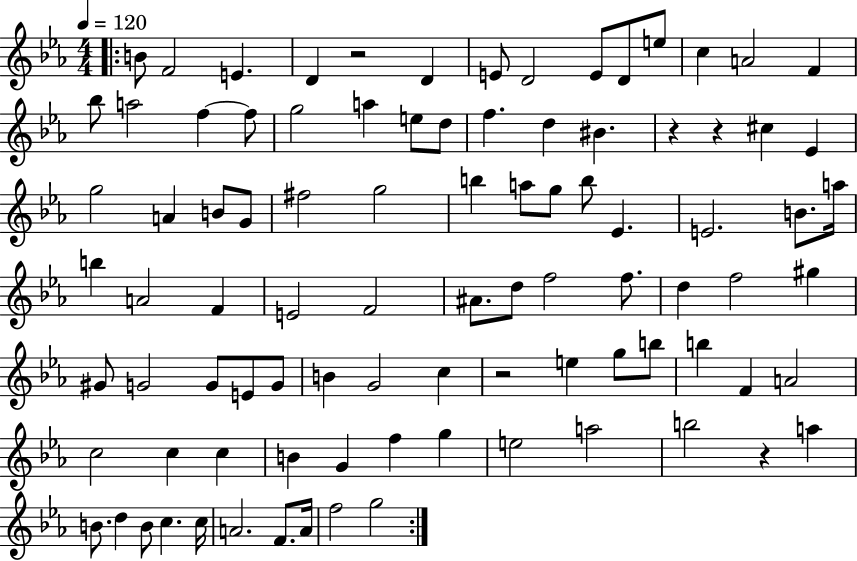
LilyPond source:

{
  \clef treble
  \numericTimeSignature
  \time 4/4
  \key ees \major
  \tempo 4 = 120
  \repeat volta 2 { \bar ".|:" b'8 f'2 e'4. | d'4 r2 d'4 | e'8 d'2 e'8 d'8 e''8 | c''4 a'2 f'4 | \break bes''8 a''2 f''4~ f''8 | g''2 a''4 e''8 d''8 | f''4. d''4 bis'4. | r4 r4 cis''4 ees'4 | \break g''2 a'4 b'8 g'8 | fis''2 g''2 | b''4 a''8 g''8 b''8 ees'4. | e'2. b'8. a''16 | \break b''4 a'2 f'4 | e'2 f'2 | ais'8. d''8 f''2 f''8. | d''4 f''2 gis''4 | \break gis'8 g'2 g'8 e'8 g'8 | b'4 g'2 c''4 | r2 e''4 g''8 b''8 | b''4 f'4 a'2 | \break c''2 c''4 c''4 | b'4 g'4 f''4 g''4 | e''2 a''2 | b''2 r4 a''4 | \break b'8. d''4 b'8 c''4. c''16 | a'2. f'8. a'16 | f''2 g''2 | }
}